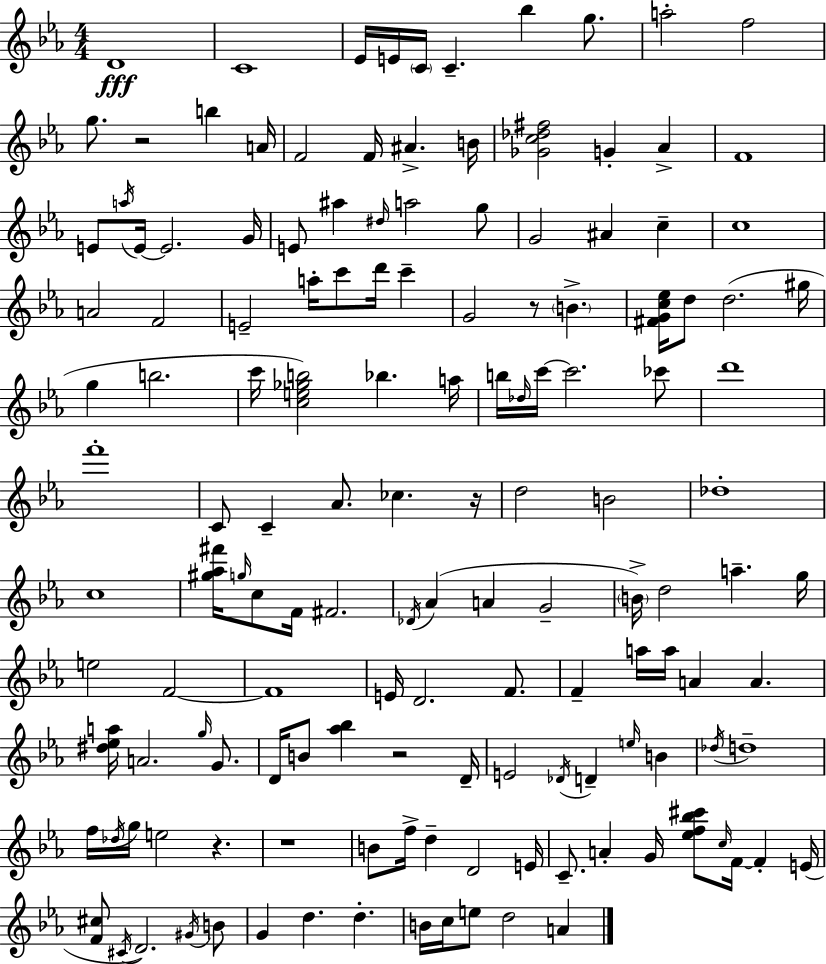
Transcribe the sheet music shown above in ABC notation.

X:1
T:
M:4/4
L:1/8
K:Eb
!fff!D8 | C8 | E/2 =E/2 C/2 !tenuto!C3 b2 g3/2 | .=a4 f4 |
g3/2 z4 =b2 =A/2 | F4 F/2 !accent!^A3 =B/2 | [_Gc_d^f]4 .=G2 !accent!A2 | F8 |
=E {/=a/2} =E/2- =E6 G/2 | =E ^a2 {^d/2} =a4 g | G4 ^A2 !tenuto!c2 | c8 |
=A4 F4 | !tenuto!=E4 .=a/2 c' d'/2 !tenuto!c'2 | G4 z !accent!=B3 | [^FGce]/2 d (d6 ^g/2 |
g2 =b6 | c'/2 [c=e_g=b]4) _b3 =a/2 | =b/2 {_d/2} c'/2- c'6 _c' | d'8 |
.f'8 | C !tenuto!C2 A3/2 _c3 z/2 | d4 =B4 | ._d8 |
c8 | [^ga^f']/2 {=g/2} c =F/2 ^F6 | {/_D/2} (A2 =A2 !tenuto!G4 | !accent!=B/2) d4 !tenuto!=a3 g/2 |
=e4 F4- | F8 | =E/2 D6 F3/2 | !tenuto!F2 =a/2 =a/2 =A2 =A3 |
[^de=a]/2 =A6 {g/2} G3/2 | D/2 =B [a_b]2 z4 !tenuto!D/2 | =E4 {/_D/2} !tenuto!=D2 {=e/2} =B2 | {/_d/2} !tenuto!=d8 |
f/2 {/_d/2} g/2 =e4 z3 | z8 | =B !accent!f/2 !tenuto!d2 D4 =E/2 | !tenuto!C3/2 .=A2 G/2 [efb^c'] {=c/2} F/2- .F2 (=E/2 |
[F^c] {/^C/2} D6) {/^G/2} =B | G2 d3 .d3 | =B/2 c/2 =e d4 =A2 |]